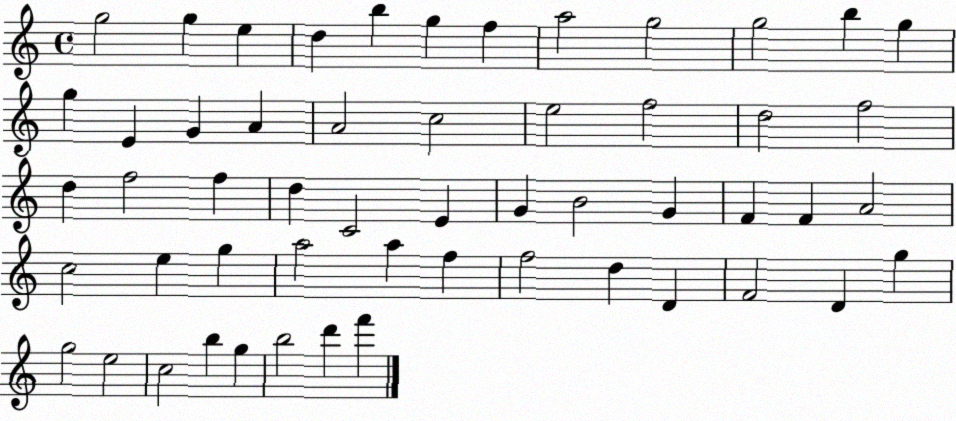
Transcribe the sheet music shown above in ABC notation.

X:1
T:
M:C
L:1/8
K:C
g4 g2 e2 | d2 b2 g2 f2 | a4 g4 | g4 b2 g2 |
g2 E2 G2 A2 | A4 c4 | e4 f4 | d4 f4 |
d2 f4 f2 | d2 C4 E2 | G2 B4 G2 | F2 F2 A4 |
c4 e2 g2 | a4 a2 f2 | f4 d2 D2 | F4 D2 g2 |
g4 e4 | c4 b2 g2 | b4 d'2 f'2 |]